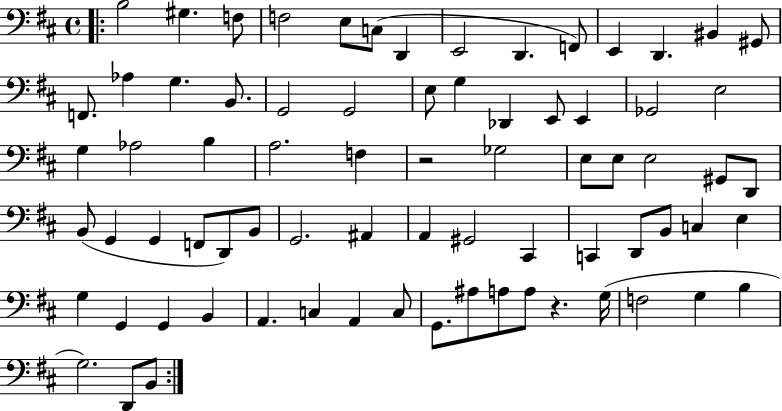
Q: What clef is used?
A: bass